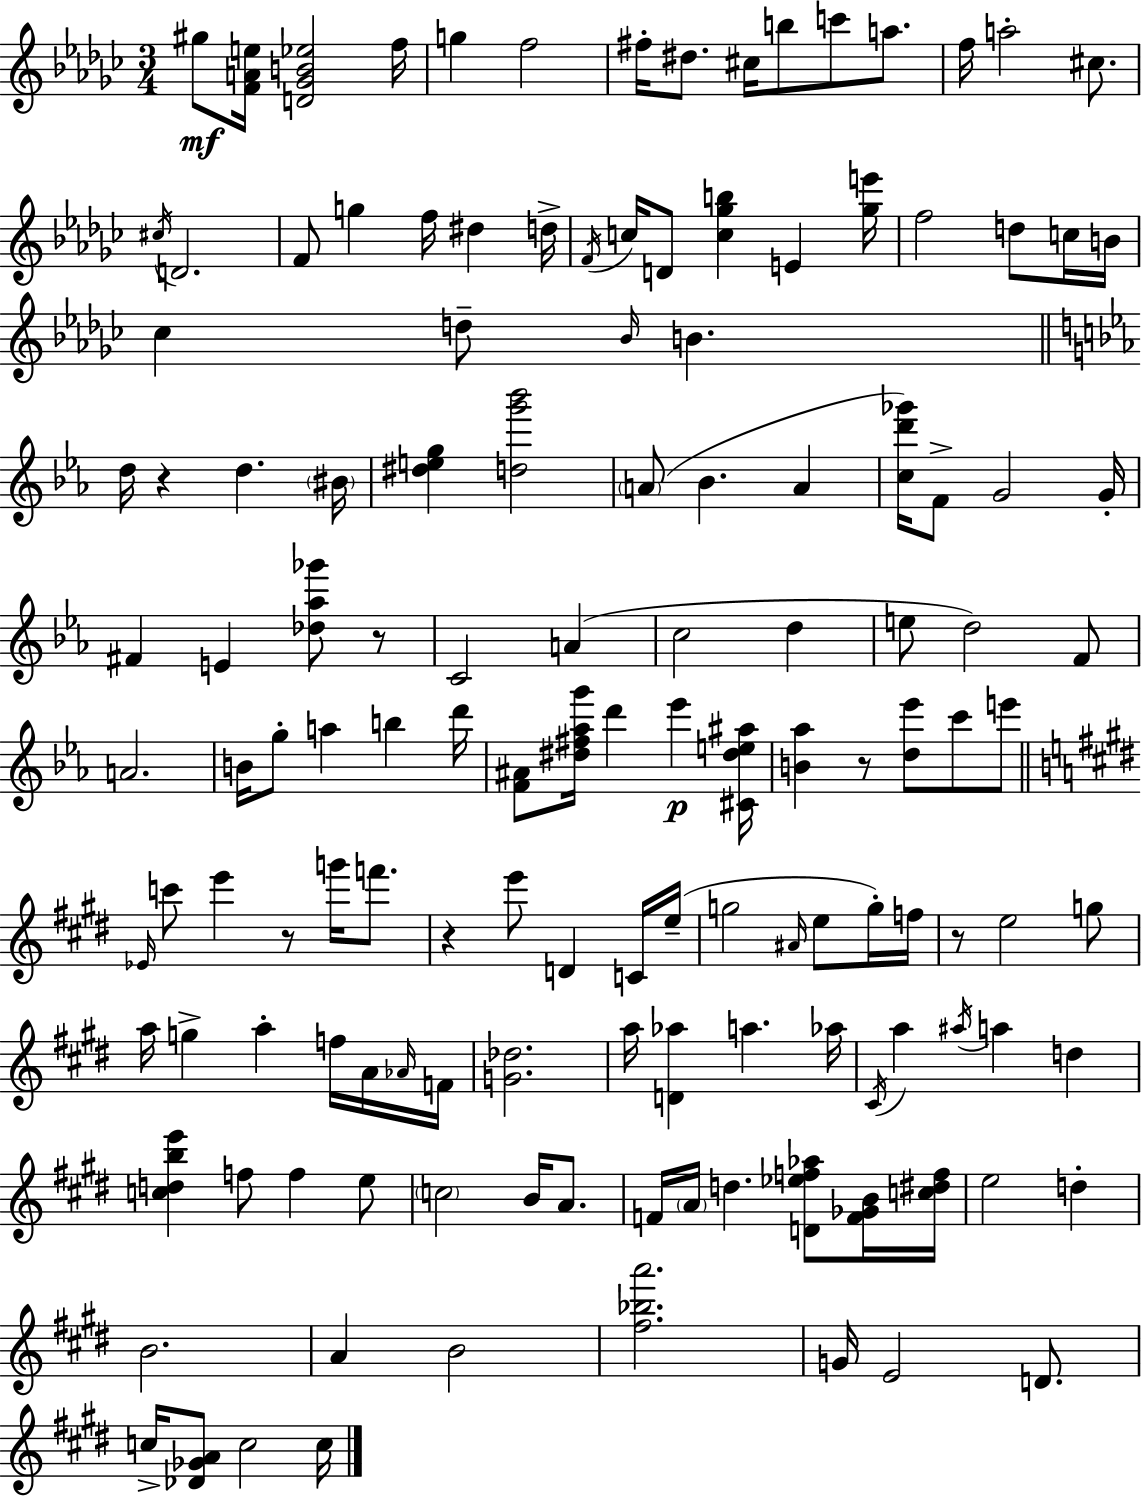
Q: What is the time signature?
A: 3/4